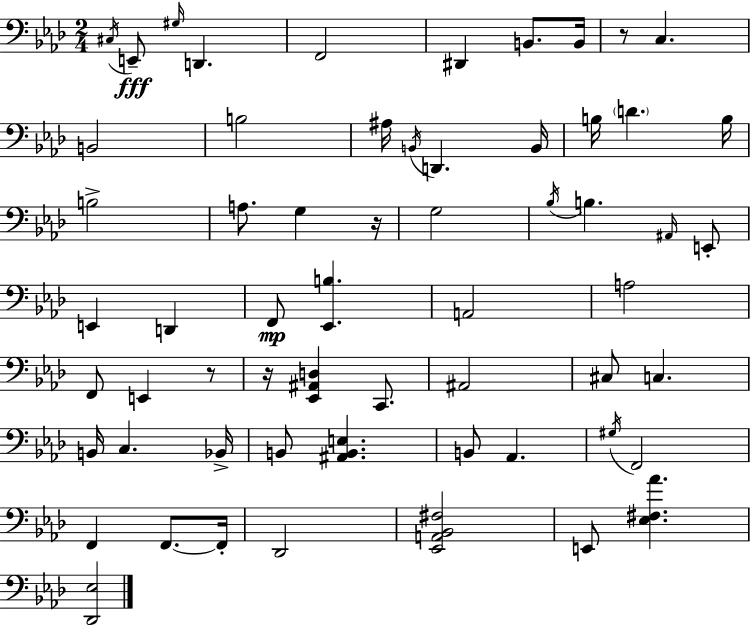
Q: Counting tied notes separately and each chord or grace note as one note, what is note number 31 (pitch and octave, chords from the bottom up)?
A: A2